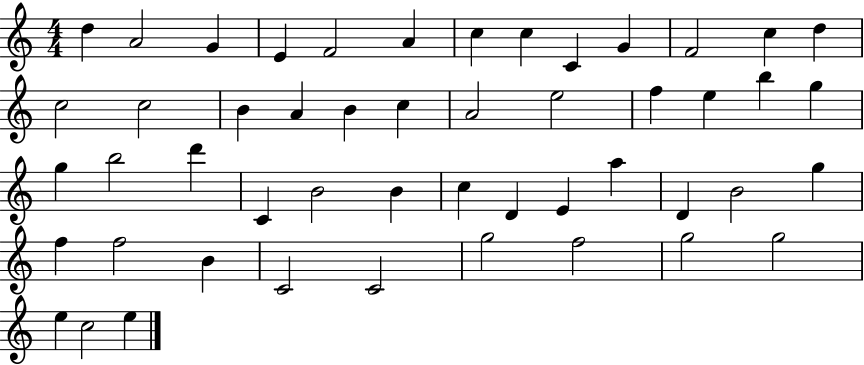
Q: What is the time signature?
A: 4/4